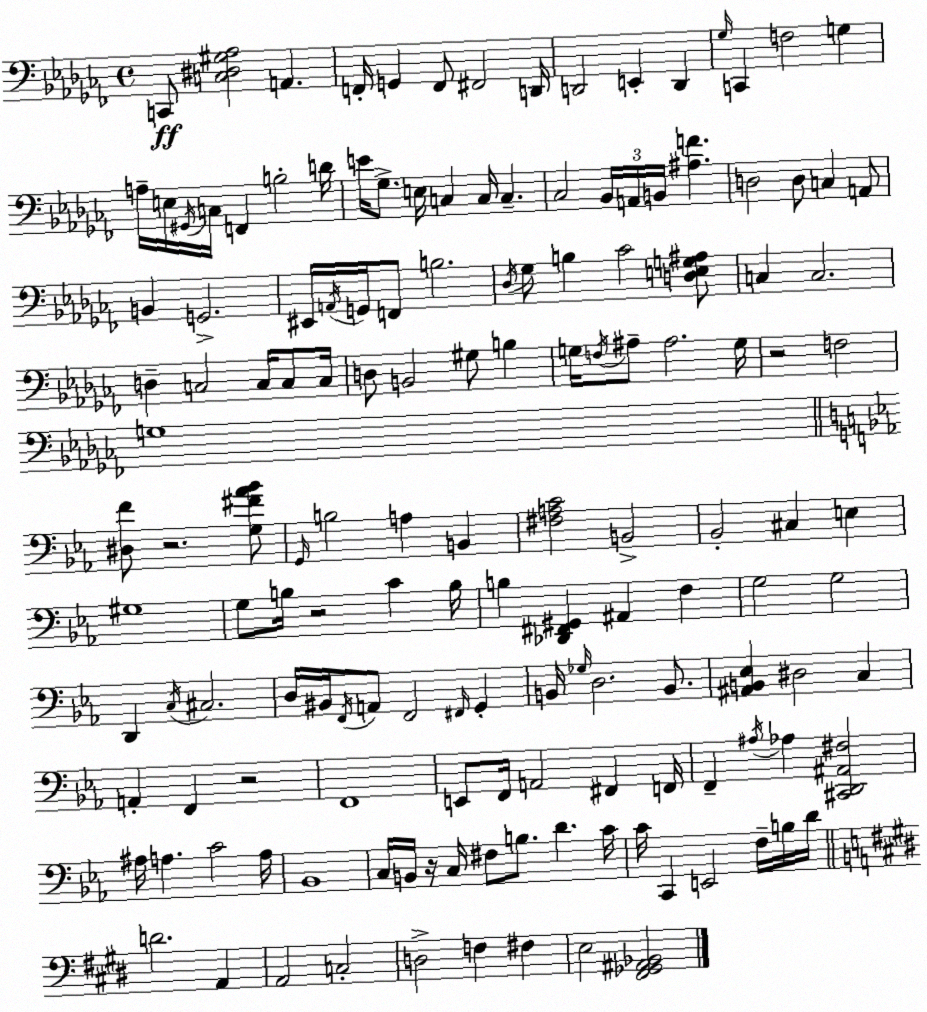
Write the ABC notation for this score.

X:1
T:
M:C
L:1/8
K:Abm clef=bass
!ff!=C,, [=C,^D,^G,A,]4 =A,,3 | .=F,,/2 =G,,2 =F,, ^F,,4 =D,,/2 | =D,,4 .=E,,2 =D,,2 | {G,/2} =C,,2 =F,4 =G,2 |
!tenuto!=A,/2 =E,/2 {/^G,,/2} =C,/2 =F,,2 .=B,4 =D/2 | =E/2 !accent!G,3/2 =E,/2 =C,2 =C,/2 !tenuto!=C,3 | C,4 (3B,,/2 =A,,/2 =B,,/2 [^A,=F]3 | =D,4 =D, =C,2 =A,, |
=B,,2 !accent!=G,,6 | ^E,,/2 {/=A,,/2} =G,,/2 =F,, =B,6 | {/D,/2} G, =B,2 C4 [=D,=E,=G,^A,] | =C,2 =C,6 |
!tenuto!=D,2 =C,4 =C,/2 =C, =C,/2 | =D, =B,,4 ^G, =B,2 | =G,/2 {/=F,/2} !tenuto!^A, ^A,6 =G,/2 | z4 =F,4 |
=G,8 ||
K:Eb clef=bass
[^D,F] z6 [G,^FAB] | {G,,/2} =B,4 =A,2 =B,,2 | [^F,=A,C]4 !accent!=B,,4 | .B,,4 ^C,2 =E,2 |
^G,8 | G, =B,/2 z4 C2 =B,/2 | =B,2 [_D,,^F,,^G,,]2 ^A,,2 =F,2 | G,4 G,4 |
D,,2 {/C,/2} ^C,6 | D,/2 ^B,,/2 {/F,,/2} =A,, F,,4 {^F,,/2} .G,,2 | =B,,/2 {_G,/2} D,6 =B,,3/2 | [^A,,=B,,E,]2 ^D,4 C,2 |
.=A,,2 F,,2 z4 | F,,8 | =E,, F,,/2 =A,,4 ^F,,2 =F,,/2 | !tenuto!F,,2 {/^A,/2} _A,2 [^C,,D,,^A,,^F,]4 |
^A,/2 =A,3 C4 =A,/2 | B,,8 | C,/2 =B,,/2 z/2 C,/2 ^F, =B,3/2 D3 C/2 | C/2 C,,2 =E,,4 !tenuto!F,/2 =B,/2 D/2 ||
K:E clef=bass
=D6 A,,2 | A,,4 .=C,4 | !accent!=D,4 =F,2 ^F,2 | E,4 [F,,_G,,^A,,_B,,]4 |]